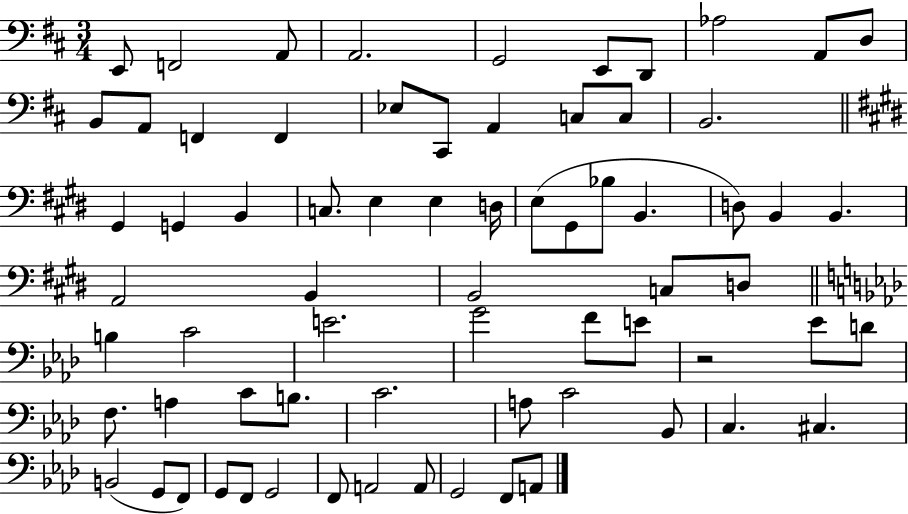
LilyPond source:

{
  \clef bass
  \numericTimeSignature
  \time 3/4
  \key d \major
  e,8 f,2 a,8 | a,2. | g,2 e,8 d,8 | aes2 a,8 d8 | \break b,8 a,8 f,4 f,4 | ees8 cis,8 a,4 c8 c8 | b,2. | \bar "||" \break \key e \major gis,4 g,4 b,4 | c8. e4 e4 d16 | e8( gis,8 bes8 b,4. | d8) b,4 b,4. | \break a,2 b,4 | b,2 c8 d8 | \bar "||" \break \key aes \major b4 c'2 | e'2. | g'2 f'8 e'8 | r2 ees'8 d'8 | \break f8. a4 c'8 b8. | c'2. | a8 c'2 bes,8 | c4. cis4. | \break b,2( g,8 f,8) | g,8 f,8 g,2 | f,8 a,2 a,8 | g,2 f,8 a,8 | \break \bar "|."
}